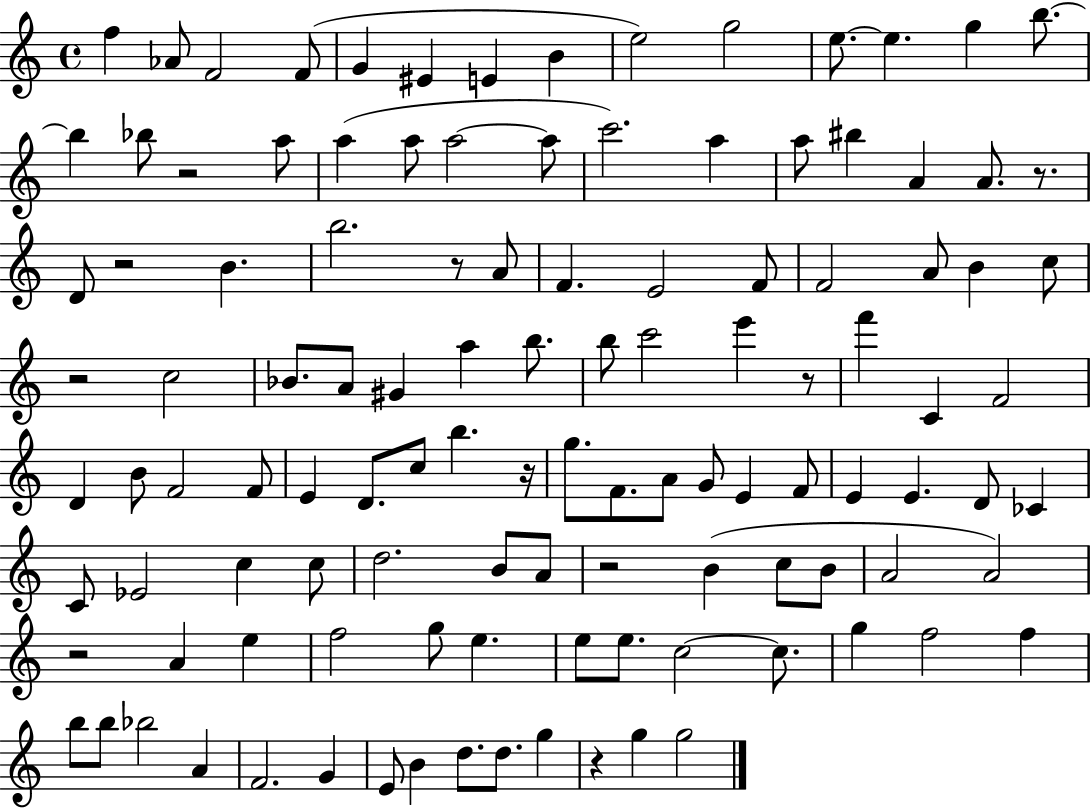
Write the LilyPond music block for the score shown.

{
  \clef treble
  \time 4/4
  \defaultTimeSignature
  \key c \major
  f''4 aes'8 f'2 f'8( | g'4 eis'4 e'4 b'4 | e''2) g''2 | e''8.~ e''4. g''4 b''8.~ | \break b''4 bes''8 r2 a''8 | a''4( a''8 a''2~ a''8 | c'''2.) a''4 | a''8 bis''4 a'4 a'8. r8. | \break d'8 r2 b'4. | b''2. r8 a'8 | f'4. e'2 f'8 | f'2 a'8 b'4 c''8 | \break r2 c''2 | bes'8. a'8 gis'4 a''4 b''8. | b''8 c'''2 e'''4 r8 | f'''4 c'4 f'2 | \break d'4 b'8 f'2 f'8 | e'4 d'8. c''8 b''4. r16 | g''8. f'8. a'8 g'8 e'4 f'8 | e'4 e'4. d'8 ces'4 | \break c'8 ees'2 c''4 c''8 | d''2. b'8 a'8 | r2 b'4( c''8 b'8 | a'2 a'2) | \break r2 a'4 e''4 | f''2 g''8 e''4. | e''8 e''8. c''2~ c''8. | g''4 f''2 f''4 | \break b''8 b''8 bes''2 a'4 | f'2. g'4 | e'8 b'4 d''8. d''8. g''4 | r4 g''4 g''2 | \break \bar "|."
}